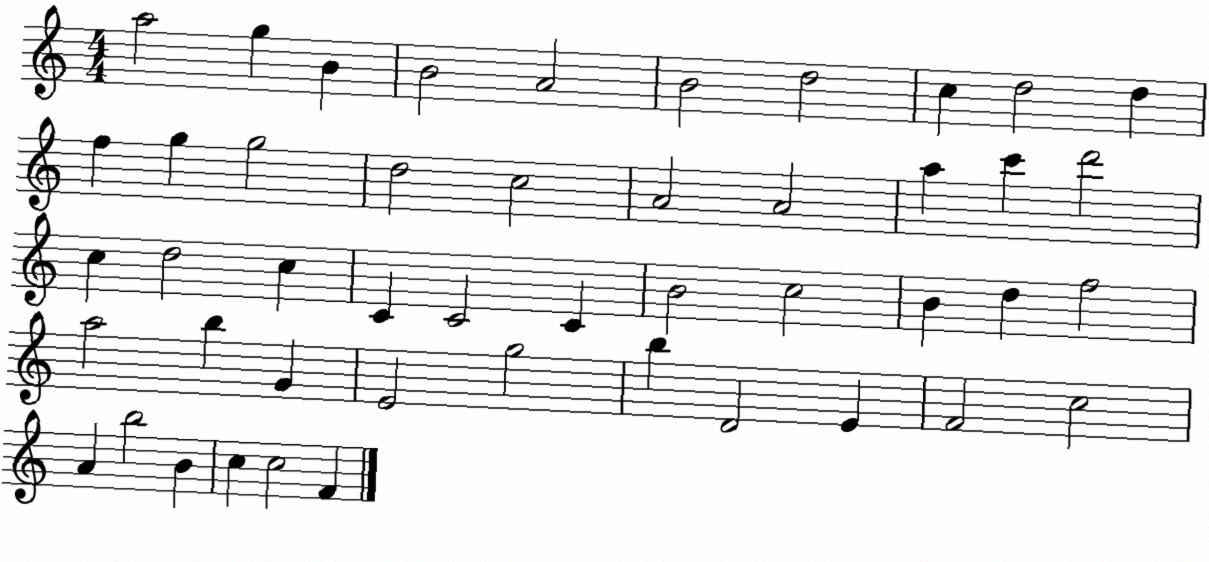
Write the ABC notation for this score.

X:1
T:
M:4/4
L:1/8
K:C
a4 g2 B2 | B4 A4 | B4 d4 | c2 d4 d2 |
f2 g2 g4 | d4 c4 | A4 A4 | a2 c'2 d'4 |
c2 d4 c2 | C2 C4 C2 | B4 c4 | B2 d2 f4 |
a4 b2 G2 | E4 g4 | b2 D4 E2 | F4 c4 |
A2 b4 B2 | c2 c4 F2 |]